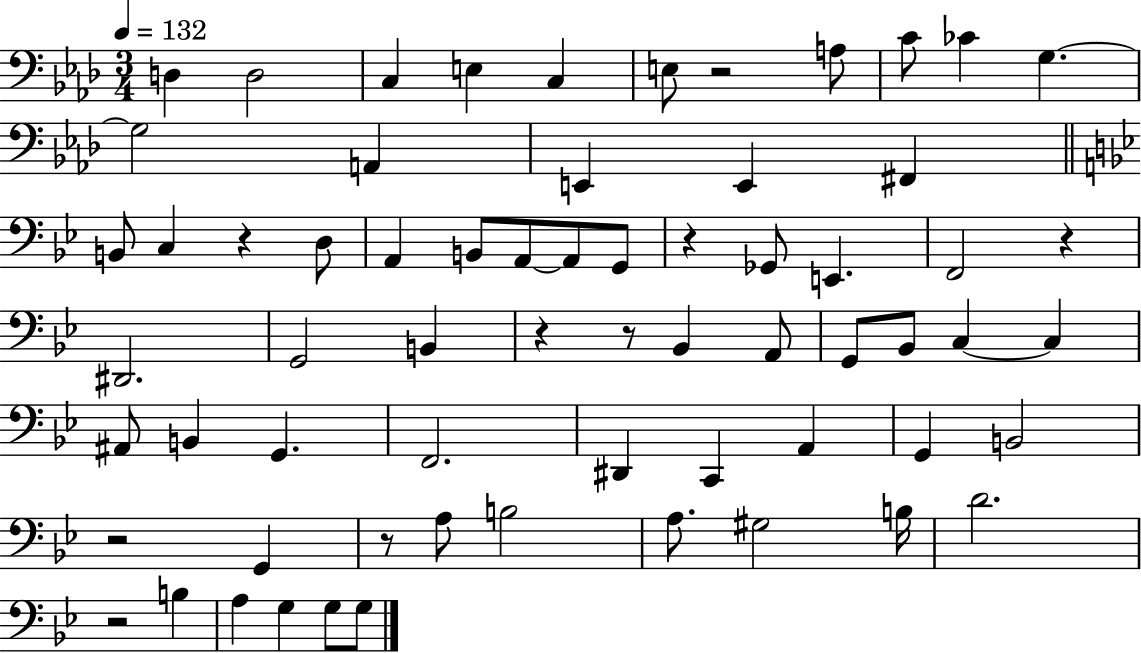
{
  \clef bass
  \numericTimeSignature
  \time 3/4
  \key aes \major
  \tempo 4 = 132
  d4 d2 | c4 e4 c4 | e8 r2 a8 | c'8 ces'4 g4.~ | \break g2 a,4 | e,4 e,4 fis,4 | \bar "||" \break \key bes \major b,8 c4 r4 d8 | a,4 b,8 a,8~ a,8 g,8 | r4 ges,8 e,4. | f,2 r4 | \break dis,2. | g,2 b,4 | r4 r8 bes,4 a,8 | g,8 bes,8 c4~ c4 | \break ais,8 b,4 g,4. | f,2. | dis,4 c,4 a,4 | g,4 b,2 | \break r2 g,4 | r8 a8 b2 | a8. gis2 b16 | d'2. | \break r2 b4 | a4 g4 g8 g8 | \bar "|."
}